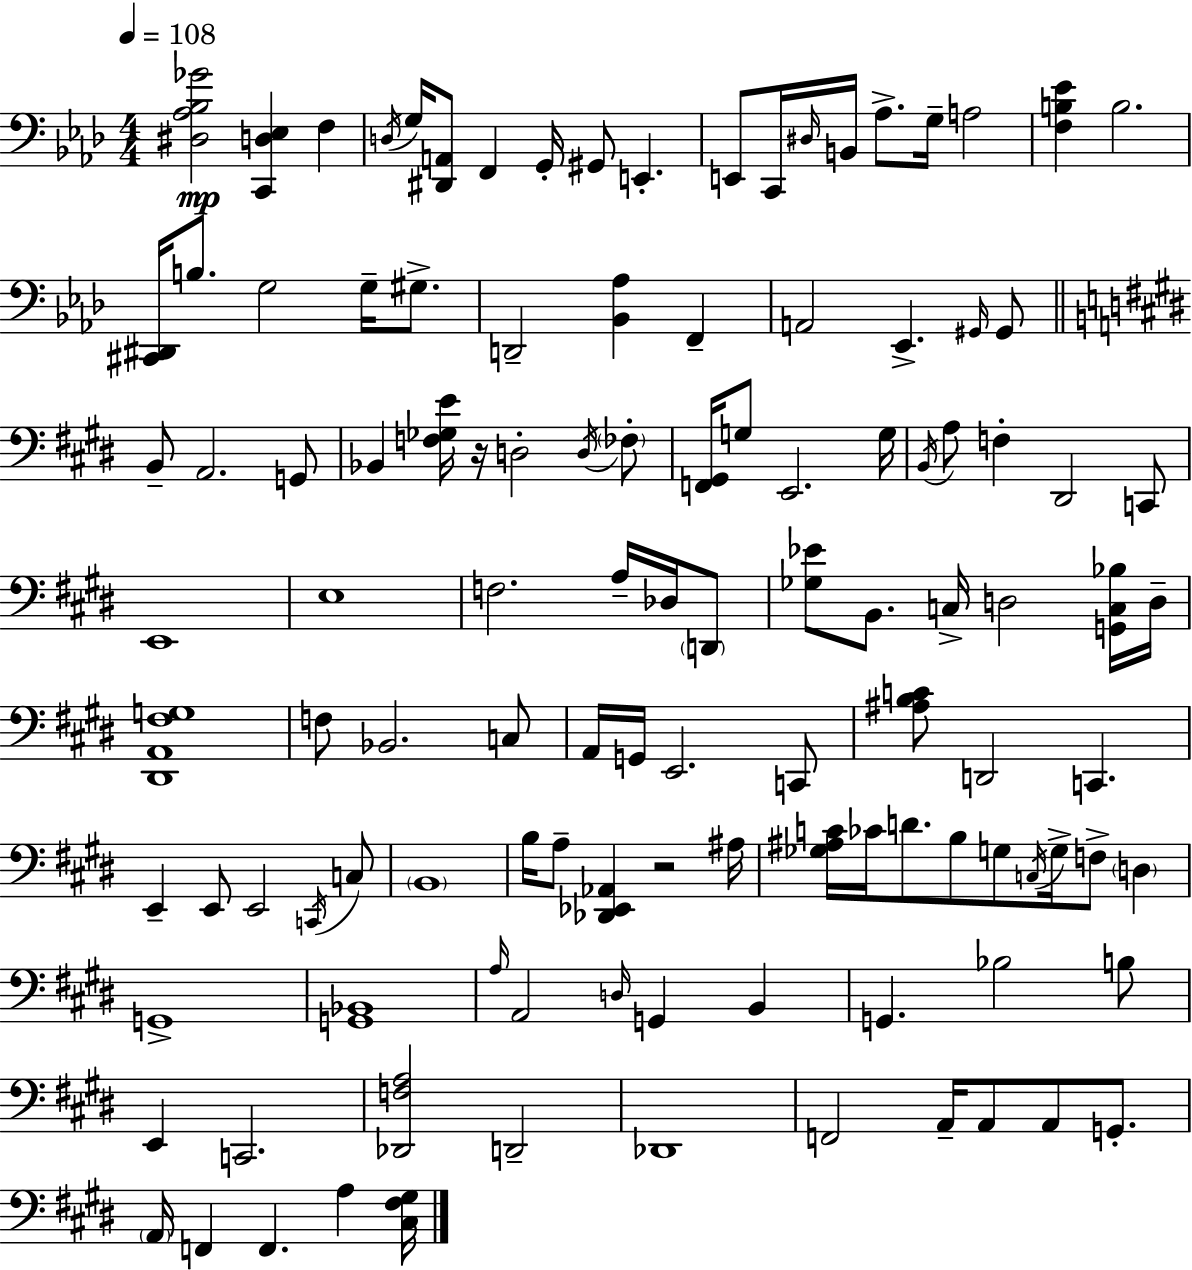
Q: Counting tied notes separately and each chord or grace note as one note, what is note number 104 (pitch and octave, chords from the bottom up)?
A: D2